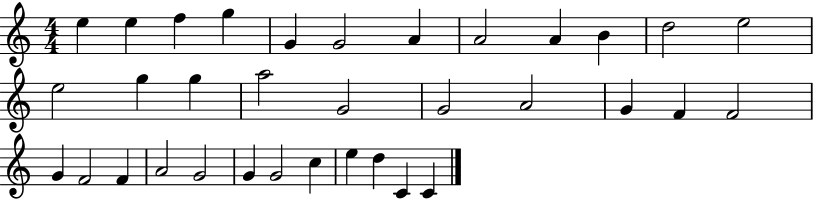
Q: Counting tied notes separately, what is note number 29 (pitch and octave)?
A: G4